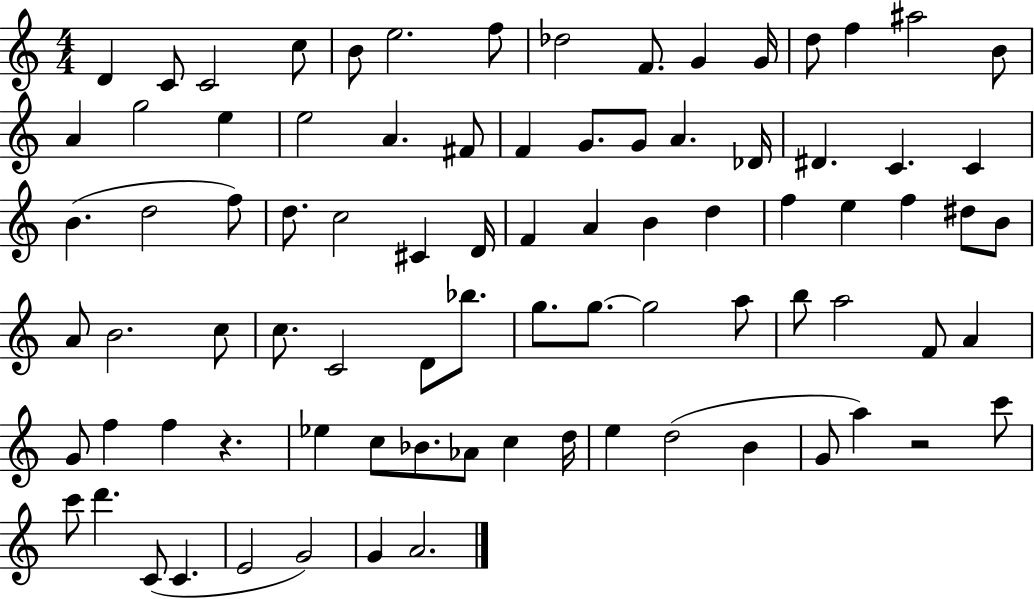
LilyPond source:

{
  \clef treble
  \numericTimeSignature
  \time 4/4
  \key c \major
  d'4 c'8 c'2 c''8 | b'8 e''2. f''8 | des''2 f'8. g'4 g'16 | d''8 f''4 ais''2 b'8 | \break a'4 g''2 e''4 | e''2 a'4. fis'8 | f'4 g'8. g'8 a'4. des'16 | dis'4. c'4. c'4 | \break b'4.( d''2 f''8) | d''8. c''2 cis'4 d'16 | f'4 a'4 b'4 d''4 | f''4 e''4 f''4 dis''8 b'8 | \break a'8 b'2. c''8 | c''8. c'2 d'8 bes''8. | g''8. g''8.~ g''2 a''8 | b''8 a''2 f'8 a'4 | \break g'8 f''4 f''4 r4. | ees''4 c''8 bes'8. aes'8 c''4 d''16 | e''4 d''2( b'4 | g'8 a''4) r2 c'''8 | \break c'''8 d'''4. c'8( c'4. | e'2 g'2) | g'4 a'2. | \bar "|."
}